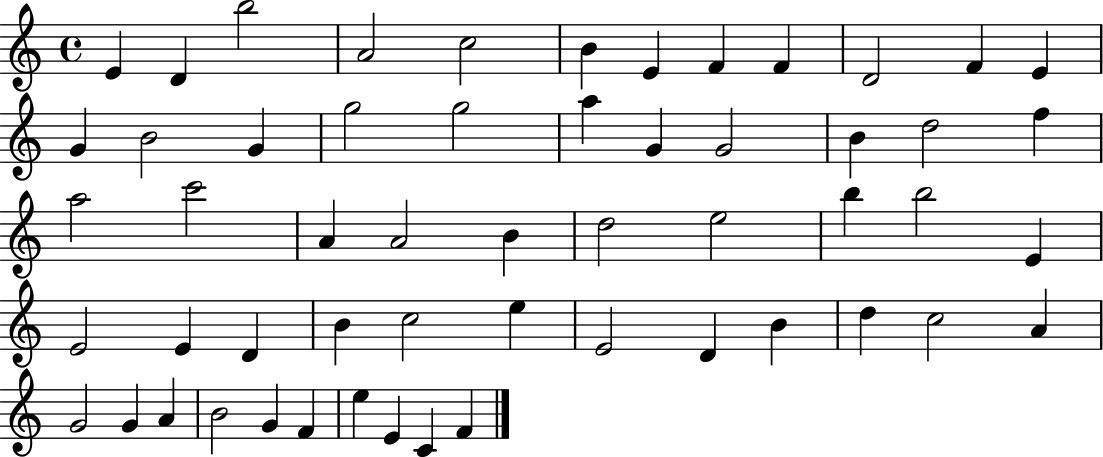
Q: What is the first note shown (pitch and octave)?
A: E4